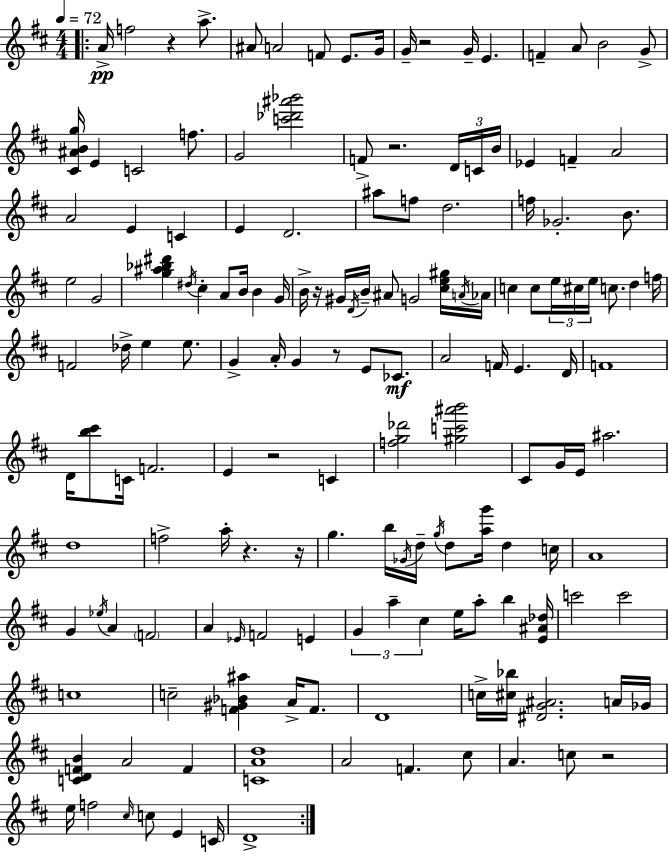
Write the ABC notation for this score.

X:1
T:
M:4/4
L:1/8
Q:1/4=72
K:D
|: !pp!!accent!A/2 =f4 z2 !accent!a3/2 | ^A =A4 =F E3/2 G/2 | !tenuto!G/2 z4 !tenuto!G/2 E3 | !tenuto!=F2 A B4 !accent!G |
[C^ABg]/2 E2 =C4 =f3/2 | G4 [=c'_d'^a'_b']4 | !accent!=F z6 (3D/2 =C/2 B/2 | _E2 !tenuto!=F2 A4 |
A4 E2 =C2 | E2 D6 | ^a =f d6 | =f/2 ._G6 B3/2 |
e4 G4 | [g^a_b^d']2 {/^d/2} .c2 =A =B/2 =B2 G/2 | !accent!B/2 z/2 ^G/2 {/D/2} !tenuto!B/2 ^A =G4 [ce^g]/2 {/=A/2} _A/2 | =c2 =c (3e/2 ^c/2 e/2 =c3/2 d2 =f/2 |
=F4 !accent!_d/2 e2 e3/2 | !accent!G2 .A/2 G2 z E !mf!_C3/2 | A4 =F/2 E3 D/2 | =F8 |
D/2 [bc'] =C/2 =F6 | E2 z4 =C2 | [=fg_d']4 [^g=c'^a'b']4 | C G/2 E/2 ^a6 |
d8 | !accent!=f4 .a/2 z3 z/2 | g3 b/2 {/_G/2} !tenuto!d/2 {/=g/2} d [a=g']/2 d2 =c/2 | A8 |
G2 {/_e/2} A2 =F4 | A2 {_E/2} =F4 =E2 | (3G2 !tenuto!a2 c2 e/2 .a b2 [E^A_d]/2 | =c'4 =c'4 |
=c8 | !tenuto!=c4 [=F^G_B^a]2 !accent!=A/2 =F3/2 | D8 | !accent!=c/2 [^c_b]/2 [^DG^A]6 =A/2 _G/2 |
[=CD=FB]2 A4 =F2 | [=CAd]8 | A4 =F3 c | A3 =c z4 |
e/2 =f4 {c/2} =c E2 =C/2 | !accent!D8 :|